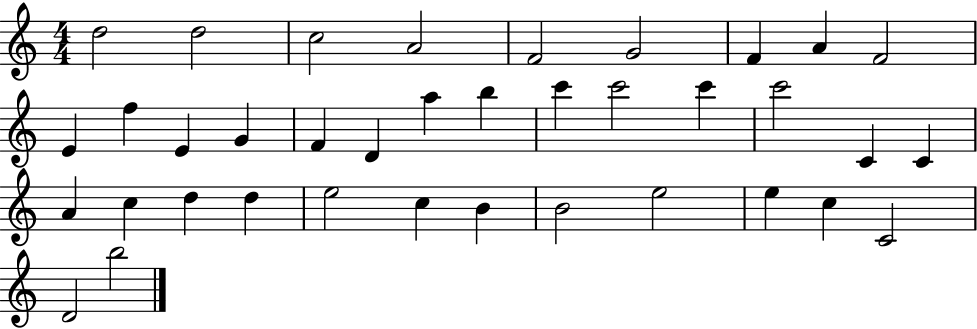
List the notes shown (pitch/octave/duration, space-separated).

D5/h D5/h C5/h A4/h F4/h G4/h F4/q A4/q F4/h E4/q F5/q E4/q G4/q F4/q D4/q A5/q B5/q C6/q C6/h C6/q C6/h C4/q C4/q A4/q C5/q D5/q D5/q E5/h C5/q B4/q B4/h E5/h E5/q C5/q C4/h D4/h B5/h